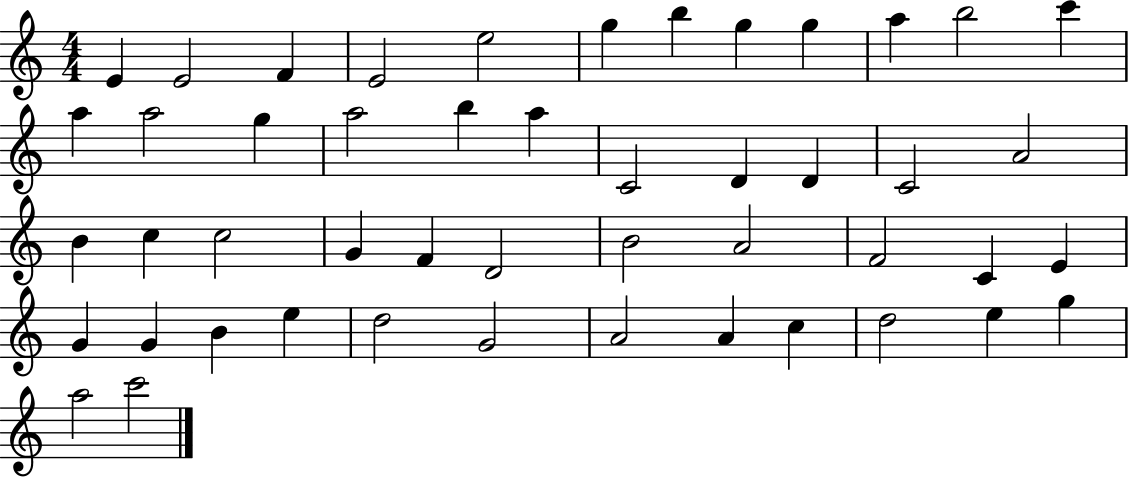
{
  \clef treble
  \numericTimeSignature
  \time 4/4
  \key c \major
  e'4 e'2 f'4 | e'2 e''2 | g''4 b''4 g''4 g''4 | a''4 b''2 c'''4 | \break a''4 a''2 g''4 | a''2 b''4 a''4 | c'2 d'4 d'4 | c'2 a'2 | \break b'4 c''4 c''2 | g'4 f'4 d'2 | b'2 a'2 | f'2 c'4 e'4 | \break g'4 g'4 b'4 e''4 | d''2 g'2 | a'2 a'4 c''4 | d''2 e''4 g''4 | \break a''2 c'''2 | \bar "|."
}